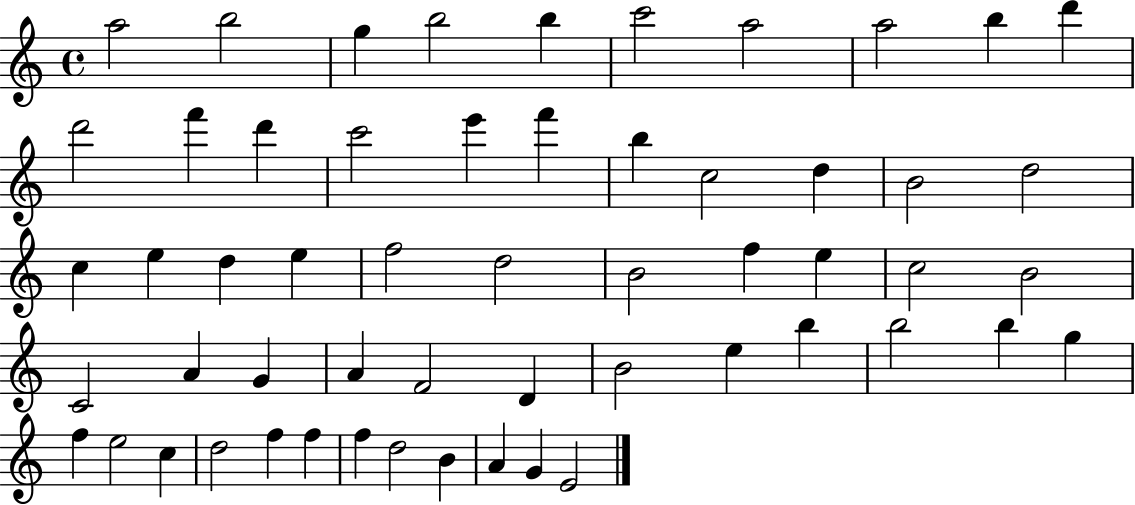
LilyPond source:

{
  \clef treble
  \time 4/4
  \defaultTimeSignature
  \key c \major
  a''2 b''2 | g''4 b''2 b''4 | c'''2 a''2 | a''2 b''4 d'''4 | \break d'''2 f'''4 d'''4 | c'''2 e'''4 f'''4 | b''4 c''2 d''4 | b'2 d''2 | \break c''4 e''4 d''4 e''4 | f''2 d''2 | b'2 f''4 e''4 | c''2 b'2 | \break c'2 a'4 g'4 | a'4 f'2 d'4 | b'2 e''4 b''4 | b''2 b''4 g''4 | \break f''4 e''2 c''4 | d''2 f''4 f''4 | f''4 d''2 b'4 | a'4 g'4 e'2 | \break \bar "|."
}